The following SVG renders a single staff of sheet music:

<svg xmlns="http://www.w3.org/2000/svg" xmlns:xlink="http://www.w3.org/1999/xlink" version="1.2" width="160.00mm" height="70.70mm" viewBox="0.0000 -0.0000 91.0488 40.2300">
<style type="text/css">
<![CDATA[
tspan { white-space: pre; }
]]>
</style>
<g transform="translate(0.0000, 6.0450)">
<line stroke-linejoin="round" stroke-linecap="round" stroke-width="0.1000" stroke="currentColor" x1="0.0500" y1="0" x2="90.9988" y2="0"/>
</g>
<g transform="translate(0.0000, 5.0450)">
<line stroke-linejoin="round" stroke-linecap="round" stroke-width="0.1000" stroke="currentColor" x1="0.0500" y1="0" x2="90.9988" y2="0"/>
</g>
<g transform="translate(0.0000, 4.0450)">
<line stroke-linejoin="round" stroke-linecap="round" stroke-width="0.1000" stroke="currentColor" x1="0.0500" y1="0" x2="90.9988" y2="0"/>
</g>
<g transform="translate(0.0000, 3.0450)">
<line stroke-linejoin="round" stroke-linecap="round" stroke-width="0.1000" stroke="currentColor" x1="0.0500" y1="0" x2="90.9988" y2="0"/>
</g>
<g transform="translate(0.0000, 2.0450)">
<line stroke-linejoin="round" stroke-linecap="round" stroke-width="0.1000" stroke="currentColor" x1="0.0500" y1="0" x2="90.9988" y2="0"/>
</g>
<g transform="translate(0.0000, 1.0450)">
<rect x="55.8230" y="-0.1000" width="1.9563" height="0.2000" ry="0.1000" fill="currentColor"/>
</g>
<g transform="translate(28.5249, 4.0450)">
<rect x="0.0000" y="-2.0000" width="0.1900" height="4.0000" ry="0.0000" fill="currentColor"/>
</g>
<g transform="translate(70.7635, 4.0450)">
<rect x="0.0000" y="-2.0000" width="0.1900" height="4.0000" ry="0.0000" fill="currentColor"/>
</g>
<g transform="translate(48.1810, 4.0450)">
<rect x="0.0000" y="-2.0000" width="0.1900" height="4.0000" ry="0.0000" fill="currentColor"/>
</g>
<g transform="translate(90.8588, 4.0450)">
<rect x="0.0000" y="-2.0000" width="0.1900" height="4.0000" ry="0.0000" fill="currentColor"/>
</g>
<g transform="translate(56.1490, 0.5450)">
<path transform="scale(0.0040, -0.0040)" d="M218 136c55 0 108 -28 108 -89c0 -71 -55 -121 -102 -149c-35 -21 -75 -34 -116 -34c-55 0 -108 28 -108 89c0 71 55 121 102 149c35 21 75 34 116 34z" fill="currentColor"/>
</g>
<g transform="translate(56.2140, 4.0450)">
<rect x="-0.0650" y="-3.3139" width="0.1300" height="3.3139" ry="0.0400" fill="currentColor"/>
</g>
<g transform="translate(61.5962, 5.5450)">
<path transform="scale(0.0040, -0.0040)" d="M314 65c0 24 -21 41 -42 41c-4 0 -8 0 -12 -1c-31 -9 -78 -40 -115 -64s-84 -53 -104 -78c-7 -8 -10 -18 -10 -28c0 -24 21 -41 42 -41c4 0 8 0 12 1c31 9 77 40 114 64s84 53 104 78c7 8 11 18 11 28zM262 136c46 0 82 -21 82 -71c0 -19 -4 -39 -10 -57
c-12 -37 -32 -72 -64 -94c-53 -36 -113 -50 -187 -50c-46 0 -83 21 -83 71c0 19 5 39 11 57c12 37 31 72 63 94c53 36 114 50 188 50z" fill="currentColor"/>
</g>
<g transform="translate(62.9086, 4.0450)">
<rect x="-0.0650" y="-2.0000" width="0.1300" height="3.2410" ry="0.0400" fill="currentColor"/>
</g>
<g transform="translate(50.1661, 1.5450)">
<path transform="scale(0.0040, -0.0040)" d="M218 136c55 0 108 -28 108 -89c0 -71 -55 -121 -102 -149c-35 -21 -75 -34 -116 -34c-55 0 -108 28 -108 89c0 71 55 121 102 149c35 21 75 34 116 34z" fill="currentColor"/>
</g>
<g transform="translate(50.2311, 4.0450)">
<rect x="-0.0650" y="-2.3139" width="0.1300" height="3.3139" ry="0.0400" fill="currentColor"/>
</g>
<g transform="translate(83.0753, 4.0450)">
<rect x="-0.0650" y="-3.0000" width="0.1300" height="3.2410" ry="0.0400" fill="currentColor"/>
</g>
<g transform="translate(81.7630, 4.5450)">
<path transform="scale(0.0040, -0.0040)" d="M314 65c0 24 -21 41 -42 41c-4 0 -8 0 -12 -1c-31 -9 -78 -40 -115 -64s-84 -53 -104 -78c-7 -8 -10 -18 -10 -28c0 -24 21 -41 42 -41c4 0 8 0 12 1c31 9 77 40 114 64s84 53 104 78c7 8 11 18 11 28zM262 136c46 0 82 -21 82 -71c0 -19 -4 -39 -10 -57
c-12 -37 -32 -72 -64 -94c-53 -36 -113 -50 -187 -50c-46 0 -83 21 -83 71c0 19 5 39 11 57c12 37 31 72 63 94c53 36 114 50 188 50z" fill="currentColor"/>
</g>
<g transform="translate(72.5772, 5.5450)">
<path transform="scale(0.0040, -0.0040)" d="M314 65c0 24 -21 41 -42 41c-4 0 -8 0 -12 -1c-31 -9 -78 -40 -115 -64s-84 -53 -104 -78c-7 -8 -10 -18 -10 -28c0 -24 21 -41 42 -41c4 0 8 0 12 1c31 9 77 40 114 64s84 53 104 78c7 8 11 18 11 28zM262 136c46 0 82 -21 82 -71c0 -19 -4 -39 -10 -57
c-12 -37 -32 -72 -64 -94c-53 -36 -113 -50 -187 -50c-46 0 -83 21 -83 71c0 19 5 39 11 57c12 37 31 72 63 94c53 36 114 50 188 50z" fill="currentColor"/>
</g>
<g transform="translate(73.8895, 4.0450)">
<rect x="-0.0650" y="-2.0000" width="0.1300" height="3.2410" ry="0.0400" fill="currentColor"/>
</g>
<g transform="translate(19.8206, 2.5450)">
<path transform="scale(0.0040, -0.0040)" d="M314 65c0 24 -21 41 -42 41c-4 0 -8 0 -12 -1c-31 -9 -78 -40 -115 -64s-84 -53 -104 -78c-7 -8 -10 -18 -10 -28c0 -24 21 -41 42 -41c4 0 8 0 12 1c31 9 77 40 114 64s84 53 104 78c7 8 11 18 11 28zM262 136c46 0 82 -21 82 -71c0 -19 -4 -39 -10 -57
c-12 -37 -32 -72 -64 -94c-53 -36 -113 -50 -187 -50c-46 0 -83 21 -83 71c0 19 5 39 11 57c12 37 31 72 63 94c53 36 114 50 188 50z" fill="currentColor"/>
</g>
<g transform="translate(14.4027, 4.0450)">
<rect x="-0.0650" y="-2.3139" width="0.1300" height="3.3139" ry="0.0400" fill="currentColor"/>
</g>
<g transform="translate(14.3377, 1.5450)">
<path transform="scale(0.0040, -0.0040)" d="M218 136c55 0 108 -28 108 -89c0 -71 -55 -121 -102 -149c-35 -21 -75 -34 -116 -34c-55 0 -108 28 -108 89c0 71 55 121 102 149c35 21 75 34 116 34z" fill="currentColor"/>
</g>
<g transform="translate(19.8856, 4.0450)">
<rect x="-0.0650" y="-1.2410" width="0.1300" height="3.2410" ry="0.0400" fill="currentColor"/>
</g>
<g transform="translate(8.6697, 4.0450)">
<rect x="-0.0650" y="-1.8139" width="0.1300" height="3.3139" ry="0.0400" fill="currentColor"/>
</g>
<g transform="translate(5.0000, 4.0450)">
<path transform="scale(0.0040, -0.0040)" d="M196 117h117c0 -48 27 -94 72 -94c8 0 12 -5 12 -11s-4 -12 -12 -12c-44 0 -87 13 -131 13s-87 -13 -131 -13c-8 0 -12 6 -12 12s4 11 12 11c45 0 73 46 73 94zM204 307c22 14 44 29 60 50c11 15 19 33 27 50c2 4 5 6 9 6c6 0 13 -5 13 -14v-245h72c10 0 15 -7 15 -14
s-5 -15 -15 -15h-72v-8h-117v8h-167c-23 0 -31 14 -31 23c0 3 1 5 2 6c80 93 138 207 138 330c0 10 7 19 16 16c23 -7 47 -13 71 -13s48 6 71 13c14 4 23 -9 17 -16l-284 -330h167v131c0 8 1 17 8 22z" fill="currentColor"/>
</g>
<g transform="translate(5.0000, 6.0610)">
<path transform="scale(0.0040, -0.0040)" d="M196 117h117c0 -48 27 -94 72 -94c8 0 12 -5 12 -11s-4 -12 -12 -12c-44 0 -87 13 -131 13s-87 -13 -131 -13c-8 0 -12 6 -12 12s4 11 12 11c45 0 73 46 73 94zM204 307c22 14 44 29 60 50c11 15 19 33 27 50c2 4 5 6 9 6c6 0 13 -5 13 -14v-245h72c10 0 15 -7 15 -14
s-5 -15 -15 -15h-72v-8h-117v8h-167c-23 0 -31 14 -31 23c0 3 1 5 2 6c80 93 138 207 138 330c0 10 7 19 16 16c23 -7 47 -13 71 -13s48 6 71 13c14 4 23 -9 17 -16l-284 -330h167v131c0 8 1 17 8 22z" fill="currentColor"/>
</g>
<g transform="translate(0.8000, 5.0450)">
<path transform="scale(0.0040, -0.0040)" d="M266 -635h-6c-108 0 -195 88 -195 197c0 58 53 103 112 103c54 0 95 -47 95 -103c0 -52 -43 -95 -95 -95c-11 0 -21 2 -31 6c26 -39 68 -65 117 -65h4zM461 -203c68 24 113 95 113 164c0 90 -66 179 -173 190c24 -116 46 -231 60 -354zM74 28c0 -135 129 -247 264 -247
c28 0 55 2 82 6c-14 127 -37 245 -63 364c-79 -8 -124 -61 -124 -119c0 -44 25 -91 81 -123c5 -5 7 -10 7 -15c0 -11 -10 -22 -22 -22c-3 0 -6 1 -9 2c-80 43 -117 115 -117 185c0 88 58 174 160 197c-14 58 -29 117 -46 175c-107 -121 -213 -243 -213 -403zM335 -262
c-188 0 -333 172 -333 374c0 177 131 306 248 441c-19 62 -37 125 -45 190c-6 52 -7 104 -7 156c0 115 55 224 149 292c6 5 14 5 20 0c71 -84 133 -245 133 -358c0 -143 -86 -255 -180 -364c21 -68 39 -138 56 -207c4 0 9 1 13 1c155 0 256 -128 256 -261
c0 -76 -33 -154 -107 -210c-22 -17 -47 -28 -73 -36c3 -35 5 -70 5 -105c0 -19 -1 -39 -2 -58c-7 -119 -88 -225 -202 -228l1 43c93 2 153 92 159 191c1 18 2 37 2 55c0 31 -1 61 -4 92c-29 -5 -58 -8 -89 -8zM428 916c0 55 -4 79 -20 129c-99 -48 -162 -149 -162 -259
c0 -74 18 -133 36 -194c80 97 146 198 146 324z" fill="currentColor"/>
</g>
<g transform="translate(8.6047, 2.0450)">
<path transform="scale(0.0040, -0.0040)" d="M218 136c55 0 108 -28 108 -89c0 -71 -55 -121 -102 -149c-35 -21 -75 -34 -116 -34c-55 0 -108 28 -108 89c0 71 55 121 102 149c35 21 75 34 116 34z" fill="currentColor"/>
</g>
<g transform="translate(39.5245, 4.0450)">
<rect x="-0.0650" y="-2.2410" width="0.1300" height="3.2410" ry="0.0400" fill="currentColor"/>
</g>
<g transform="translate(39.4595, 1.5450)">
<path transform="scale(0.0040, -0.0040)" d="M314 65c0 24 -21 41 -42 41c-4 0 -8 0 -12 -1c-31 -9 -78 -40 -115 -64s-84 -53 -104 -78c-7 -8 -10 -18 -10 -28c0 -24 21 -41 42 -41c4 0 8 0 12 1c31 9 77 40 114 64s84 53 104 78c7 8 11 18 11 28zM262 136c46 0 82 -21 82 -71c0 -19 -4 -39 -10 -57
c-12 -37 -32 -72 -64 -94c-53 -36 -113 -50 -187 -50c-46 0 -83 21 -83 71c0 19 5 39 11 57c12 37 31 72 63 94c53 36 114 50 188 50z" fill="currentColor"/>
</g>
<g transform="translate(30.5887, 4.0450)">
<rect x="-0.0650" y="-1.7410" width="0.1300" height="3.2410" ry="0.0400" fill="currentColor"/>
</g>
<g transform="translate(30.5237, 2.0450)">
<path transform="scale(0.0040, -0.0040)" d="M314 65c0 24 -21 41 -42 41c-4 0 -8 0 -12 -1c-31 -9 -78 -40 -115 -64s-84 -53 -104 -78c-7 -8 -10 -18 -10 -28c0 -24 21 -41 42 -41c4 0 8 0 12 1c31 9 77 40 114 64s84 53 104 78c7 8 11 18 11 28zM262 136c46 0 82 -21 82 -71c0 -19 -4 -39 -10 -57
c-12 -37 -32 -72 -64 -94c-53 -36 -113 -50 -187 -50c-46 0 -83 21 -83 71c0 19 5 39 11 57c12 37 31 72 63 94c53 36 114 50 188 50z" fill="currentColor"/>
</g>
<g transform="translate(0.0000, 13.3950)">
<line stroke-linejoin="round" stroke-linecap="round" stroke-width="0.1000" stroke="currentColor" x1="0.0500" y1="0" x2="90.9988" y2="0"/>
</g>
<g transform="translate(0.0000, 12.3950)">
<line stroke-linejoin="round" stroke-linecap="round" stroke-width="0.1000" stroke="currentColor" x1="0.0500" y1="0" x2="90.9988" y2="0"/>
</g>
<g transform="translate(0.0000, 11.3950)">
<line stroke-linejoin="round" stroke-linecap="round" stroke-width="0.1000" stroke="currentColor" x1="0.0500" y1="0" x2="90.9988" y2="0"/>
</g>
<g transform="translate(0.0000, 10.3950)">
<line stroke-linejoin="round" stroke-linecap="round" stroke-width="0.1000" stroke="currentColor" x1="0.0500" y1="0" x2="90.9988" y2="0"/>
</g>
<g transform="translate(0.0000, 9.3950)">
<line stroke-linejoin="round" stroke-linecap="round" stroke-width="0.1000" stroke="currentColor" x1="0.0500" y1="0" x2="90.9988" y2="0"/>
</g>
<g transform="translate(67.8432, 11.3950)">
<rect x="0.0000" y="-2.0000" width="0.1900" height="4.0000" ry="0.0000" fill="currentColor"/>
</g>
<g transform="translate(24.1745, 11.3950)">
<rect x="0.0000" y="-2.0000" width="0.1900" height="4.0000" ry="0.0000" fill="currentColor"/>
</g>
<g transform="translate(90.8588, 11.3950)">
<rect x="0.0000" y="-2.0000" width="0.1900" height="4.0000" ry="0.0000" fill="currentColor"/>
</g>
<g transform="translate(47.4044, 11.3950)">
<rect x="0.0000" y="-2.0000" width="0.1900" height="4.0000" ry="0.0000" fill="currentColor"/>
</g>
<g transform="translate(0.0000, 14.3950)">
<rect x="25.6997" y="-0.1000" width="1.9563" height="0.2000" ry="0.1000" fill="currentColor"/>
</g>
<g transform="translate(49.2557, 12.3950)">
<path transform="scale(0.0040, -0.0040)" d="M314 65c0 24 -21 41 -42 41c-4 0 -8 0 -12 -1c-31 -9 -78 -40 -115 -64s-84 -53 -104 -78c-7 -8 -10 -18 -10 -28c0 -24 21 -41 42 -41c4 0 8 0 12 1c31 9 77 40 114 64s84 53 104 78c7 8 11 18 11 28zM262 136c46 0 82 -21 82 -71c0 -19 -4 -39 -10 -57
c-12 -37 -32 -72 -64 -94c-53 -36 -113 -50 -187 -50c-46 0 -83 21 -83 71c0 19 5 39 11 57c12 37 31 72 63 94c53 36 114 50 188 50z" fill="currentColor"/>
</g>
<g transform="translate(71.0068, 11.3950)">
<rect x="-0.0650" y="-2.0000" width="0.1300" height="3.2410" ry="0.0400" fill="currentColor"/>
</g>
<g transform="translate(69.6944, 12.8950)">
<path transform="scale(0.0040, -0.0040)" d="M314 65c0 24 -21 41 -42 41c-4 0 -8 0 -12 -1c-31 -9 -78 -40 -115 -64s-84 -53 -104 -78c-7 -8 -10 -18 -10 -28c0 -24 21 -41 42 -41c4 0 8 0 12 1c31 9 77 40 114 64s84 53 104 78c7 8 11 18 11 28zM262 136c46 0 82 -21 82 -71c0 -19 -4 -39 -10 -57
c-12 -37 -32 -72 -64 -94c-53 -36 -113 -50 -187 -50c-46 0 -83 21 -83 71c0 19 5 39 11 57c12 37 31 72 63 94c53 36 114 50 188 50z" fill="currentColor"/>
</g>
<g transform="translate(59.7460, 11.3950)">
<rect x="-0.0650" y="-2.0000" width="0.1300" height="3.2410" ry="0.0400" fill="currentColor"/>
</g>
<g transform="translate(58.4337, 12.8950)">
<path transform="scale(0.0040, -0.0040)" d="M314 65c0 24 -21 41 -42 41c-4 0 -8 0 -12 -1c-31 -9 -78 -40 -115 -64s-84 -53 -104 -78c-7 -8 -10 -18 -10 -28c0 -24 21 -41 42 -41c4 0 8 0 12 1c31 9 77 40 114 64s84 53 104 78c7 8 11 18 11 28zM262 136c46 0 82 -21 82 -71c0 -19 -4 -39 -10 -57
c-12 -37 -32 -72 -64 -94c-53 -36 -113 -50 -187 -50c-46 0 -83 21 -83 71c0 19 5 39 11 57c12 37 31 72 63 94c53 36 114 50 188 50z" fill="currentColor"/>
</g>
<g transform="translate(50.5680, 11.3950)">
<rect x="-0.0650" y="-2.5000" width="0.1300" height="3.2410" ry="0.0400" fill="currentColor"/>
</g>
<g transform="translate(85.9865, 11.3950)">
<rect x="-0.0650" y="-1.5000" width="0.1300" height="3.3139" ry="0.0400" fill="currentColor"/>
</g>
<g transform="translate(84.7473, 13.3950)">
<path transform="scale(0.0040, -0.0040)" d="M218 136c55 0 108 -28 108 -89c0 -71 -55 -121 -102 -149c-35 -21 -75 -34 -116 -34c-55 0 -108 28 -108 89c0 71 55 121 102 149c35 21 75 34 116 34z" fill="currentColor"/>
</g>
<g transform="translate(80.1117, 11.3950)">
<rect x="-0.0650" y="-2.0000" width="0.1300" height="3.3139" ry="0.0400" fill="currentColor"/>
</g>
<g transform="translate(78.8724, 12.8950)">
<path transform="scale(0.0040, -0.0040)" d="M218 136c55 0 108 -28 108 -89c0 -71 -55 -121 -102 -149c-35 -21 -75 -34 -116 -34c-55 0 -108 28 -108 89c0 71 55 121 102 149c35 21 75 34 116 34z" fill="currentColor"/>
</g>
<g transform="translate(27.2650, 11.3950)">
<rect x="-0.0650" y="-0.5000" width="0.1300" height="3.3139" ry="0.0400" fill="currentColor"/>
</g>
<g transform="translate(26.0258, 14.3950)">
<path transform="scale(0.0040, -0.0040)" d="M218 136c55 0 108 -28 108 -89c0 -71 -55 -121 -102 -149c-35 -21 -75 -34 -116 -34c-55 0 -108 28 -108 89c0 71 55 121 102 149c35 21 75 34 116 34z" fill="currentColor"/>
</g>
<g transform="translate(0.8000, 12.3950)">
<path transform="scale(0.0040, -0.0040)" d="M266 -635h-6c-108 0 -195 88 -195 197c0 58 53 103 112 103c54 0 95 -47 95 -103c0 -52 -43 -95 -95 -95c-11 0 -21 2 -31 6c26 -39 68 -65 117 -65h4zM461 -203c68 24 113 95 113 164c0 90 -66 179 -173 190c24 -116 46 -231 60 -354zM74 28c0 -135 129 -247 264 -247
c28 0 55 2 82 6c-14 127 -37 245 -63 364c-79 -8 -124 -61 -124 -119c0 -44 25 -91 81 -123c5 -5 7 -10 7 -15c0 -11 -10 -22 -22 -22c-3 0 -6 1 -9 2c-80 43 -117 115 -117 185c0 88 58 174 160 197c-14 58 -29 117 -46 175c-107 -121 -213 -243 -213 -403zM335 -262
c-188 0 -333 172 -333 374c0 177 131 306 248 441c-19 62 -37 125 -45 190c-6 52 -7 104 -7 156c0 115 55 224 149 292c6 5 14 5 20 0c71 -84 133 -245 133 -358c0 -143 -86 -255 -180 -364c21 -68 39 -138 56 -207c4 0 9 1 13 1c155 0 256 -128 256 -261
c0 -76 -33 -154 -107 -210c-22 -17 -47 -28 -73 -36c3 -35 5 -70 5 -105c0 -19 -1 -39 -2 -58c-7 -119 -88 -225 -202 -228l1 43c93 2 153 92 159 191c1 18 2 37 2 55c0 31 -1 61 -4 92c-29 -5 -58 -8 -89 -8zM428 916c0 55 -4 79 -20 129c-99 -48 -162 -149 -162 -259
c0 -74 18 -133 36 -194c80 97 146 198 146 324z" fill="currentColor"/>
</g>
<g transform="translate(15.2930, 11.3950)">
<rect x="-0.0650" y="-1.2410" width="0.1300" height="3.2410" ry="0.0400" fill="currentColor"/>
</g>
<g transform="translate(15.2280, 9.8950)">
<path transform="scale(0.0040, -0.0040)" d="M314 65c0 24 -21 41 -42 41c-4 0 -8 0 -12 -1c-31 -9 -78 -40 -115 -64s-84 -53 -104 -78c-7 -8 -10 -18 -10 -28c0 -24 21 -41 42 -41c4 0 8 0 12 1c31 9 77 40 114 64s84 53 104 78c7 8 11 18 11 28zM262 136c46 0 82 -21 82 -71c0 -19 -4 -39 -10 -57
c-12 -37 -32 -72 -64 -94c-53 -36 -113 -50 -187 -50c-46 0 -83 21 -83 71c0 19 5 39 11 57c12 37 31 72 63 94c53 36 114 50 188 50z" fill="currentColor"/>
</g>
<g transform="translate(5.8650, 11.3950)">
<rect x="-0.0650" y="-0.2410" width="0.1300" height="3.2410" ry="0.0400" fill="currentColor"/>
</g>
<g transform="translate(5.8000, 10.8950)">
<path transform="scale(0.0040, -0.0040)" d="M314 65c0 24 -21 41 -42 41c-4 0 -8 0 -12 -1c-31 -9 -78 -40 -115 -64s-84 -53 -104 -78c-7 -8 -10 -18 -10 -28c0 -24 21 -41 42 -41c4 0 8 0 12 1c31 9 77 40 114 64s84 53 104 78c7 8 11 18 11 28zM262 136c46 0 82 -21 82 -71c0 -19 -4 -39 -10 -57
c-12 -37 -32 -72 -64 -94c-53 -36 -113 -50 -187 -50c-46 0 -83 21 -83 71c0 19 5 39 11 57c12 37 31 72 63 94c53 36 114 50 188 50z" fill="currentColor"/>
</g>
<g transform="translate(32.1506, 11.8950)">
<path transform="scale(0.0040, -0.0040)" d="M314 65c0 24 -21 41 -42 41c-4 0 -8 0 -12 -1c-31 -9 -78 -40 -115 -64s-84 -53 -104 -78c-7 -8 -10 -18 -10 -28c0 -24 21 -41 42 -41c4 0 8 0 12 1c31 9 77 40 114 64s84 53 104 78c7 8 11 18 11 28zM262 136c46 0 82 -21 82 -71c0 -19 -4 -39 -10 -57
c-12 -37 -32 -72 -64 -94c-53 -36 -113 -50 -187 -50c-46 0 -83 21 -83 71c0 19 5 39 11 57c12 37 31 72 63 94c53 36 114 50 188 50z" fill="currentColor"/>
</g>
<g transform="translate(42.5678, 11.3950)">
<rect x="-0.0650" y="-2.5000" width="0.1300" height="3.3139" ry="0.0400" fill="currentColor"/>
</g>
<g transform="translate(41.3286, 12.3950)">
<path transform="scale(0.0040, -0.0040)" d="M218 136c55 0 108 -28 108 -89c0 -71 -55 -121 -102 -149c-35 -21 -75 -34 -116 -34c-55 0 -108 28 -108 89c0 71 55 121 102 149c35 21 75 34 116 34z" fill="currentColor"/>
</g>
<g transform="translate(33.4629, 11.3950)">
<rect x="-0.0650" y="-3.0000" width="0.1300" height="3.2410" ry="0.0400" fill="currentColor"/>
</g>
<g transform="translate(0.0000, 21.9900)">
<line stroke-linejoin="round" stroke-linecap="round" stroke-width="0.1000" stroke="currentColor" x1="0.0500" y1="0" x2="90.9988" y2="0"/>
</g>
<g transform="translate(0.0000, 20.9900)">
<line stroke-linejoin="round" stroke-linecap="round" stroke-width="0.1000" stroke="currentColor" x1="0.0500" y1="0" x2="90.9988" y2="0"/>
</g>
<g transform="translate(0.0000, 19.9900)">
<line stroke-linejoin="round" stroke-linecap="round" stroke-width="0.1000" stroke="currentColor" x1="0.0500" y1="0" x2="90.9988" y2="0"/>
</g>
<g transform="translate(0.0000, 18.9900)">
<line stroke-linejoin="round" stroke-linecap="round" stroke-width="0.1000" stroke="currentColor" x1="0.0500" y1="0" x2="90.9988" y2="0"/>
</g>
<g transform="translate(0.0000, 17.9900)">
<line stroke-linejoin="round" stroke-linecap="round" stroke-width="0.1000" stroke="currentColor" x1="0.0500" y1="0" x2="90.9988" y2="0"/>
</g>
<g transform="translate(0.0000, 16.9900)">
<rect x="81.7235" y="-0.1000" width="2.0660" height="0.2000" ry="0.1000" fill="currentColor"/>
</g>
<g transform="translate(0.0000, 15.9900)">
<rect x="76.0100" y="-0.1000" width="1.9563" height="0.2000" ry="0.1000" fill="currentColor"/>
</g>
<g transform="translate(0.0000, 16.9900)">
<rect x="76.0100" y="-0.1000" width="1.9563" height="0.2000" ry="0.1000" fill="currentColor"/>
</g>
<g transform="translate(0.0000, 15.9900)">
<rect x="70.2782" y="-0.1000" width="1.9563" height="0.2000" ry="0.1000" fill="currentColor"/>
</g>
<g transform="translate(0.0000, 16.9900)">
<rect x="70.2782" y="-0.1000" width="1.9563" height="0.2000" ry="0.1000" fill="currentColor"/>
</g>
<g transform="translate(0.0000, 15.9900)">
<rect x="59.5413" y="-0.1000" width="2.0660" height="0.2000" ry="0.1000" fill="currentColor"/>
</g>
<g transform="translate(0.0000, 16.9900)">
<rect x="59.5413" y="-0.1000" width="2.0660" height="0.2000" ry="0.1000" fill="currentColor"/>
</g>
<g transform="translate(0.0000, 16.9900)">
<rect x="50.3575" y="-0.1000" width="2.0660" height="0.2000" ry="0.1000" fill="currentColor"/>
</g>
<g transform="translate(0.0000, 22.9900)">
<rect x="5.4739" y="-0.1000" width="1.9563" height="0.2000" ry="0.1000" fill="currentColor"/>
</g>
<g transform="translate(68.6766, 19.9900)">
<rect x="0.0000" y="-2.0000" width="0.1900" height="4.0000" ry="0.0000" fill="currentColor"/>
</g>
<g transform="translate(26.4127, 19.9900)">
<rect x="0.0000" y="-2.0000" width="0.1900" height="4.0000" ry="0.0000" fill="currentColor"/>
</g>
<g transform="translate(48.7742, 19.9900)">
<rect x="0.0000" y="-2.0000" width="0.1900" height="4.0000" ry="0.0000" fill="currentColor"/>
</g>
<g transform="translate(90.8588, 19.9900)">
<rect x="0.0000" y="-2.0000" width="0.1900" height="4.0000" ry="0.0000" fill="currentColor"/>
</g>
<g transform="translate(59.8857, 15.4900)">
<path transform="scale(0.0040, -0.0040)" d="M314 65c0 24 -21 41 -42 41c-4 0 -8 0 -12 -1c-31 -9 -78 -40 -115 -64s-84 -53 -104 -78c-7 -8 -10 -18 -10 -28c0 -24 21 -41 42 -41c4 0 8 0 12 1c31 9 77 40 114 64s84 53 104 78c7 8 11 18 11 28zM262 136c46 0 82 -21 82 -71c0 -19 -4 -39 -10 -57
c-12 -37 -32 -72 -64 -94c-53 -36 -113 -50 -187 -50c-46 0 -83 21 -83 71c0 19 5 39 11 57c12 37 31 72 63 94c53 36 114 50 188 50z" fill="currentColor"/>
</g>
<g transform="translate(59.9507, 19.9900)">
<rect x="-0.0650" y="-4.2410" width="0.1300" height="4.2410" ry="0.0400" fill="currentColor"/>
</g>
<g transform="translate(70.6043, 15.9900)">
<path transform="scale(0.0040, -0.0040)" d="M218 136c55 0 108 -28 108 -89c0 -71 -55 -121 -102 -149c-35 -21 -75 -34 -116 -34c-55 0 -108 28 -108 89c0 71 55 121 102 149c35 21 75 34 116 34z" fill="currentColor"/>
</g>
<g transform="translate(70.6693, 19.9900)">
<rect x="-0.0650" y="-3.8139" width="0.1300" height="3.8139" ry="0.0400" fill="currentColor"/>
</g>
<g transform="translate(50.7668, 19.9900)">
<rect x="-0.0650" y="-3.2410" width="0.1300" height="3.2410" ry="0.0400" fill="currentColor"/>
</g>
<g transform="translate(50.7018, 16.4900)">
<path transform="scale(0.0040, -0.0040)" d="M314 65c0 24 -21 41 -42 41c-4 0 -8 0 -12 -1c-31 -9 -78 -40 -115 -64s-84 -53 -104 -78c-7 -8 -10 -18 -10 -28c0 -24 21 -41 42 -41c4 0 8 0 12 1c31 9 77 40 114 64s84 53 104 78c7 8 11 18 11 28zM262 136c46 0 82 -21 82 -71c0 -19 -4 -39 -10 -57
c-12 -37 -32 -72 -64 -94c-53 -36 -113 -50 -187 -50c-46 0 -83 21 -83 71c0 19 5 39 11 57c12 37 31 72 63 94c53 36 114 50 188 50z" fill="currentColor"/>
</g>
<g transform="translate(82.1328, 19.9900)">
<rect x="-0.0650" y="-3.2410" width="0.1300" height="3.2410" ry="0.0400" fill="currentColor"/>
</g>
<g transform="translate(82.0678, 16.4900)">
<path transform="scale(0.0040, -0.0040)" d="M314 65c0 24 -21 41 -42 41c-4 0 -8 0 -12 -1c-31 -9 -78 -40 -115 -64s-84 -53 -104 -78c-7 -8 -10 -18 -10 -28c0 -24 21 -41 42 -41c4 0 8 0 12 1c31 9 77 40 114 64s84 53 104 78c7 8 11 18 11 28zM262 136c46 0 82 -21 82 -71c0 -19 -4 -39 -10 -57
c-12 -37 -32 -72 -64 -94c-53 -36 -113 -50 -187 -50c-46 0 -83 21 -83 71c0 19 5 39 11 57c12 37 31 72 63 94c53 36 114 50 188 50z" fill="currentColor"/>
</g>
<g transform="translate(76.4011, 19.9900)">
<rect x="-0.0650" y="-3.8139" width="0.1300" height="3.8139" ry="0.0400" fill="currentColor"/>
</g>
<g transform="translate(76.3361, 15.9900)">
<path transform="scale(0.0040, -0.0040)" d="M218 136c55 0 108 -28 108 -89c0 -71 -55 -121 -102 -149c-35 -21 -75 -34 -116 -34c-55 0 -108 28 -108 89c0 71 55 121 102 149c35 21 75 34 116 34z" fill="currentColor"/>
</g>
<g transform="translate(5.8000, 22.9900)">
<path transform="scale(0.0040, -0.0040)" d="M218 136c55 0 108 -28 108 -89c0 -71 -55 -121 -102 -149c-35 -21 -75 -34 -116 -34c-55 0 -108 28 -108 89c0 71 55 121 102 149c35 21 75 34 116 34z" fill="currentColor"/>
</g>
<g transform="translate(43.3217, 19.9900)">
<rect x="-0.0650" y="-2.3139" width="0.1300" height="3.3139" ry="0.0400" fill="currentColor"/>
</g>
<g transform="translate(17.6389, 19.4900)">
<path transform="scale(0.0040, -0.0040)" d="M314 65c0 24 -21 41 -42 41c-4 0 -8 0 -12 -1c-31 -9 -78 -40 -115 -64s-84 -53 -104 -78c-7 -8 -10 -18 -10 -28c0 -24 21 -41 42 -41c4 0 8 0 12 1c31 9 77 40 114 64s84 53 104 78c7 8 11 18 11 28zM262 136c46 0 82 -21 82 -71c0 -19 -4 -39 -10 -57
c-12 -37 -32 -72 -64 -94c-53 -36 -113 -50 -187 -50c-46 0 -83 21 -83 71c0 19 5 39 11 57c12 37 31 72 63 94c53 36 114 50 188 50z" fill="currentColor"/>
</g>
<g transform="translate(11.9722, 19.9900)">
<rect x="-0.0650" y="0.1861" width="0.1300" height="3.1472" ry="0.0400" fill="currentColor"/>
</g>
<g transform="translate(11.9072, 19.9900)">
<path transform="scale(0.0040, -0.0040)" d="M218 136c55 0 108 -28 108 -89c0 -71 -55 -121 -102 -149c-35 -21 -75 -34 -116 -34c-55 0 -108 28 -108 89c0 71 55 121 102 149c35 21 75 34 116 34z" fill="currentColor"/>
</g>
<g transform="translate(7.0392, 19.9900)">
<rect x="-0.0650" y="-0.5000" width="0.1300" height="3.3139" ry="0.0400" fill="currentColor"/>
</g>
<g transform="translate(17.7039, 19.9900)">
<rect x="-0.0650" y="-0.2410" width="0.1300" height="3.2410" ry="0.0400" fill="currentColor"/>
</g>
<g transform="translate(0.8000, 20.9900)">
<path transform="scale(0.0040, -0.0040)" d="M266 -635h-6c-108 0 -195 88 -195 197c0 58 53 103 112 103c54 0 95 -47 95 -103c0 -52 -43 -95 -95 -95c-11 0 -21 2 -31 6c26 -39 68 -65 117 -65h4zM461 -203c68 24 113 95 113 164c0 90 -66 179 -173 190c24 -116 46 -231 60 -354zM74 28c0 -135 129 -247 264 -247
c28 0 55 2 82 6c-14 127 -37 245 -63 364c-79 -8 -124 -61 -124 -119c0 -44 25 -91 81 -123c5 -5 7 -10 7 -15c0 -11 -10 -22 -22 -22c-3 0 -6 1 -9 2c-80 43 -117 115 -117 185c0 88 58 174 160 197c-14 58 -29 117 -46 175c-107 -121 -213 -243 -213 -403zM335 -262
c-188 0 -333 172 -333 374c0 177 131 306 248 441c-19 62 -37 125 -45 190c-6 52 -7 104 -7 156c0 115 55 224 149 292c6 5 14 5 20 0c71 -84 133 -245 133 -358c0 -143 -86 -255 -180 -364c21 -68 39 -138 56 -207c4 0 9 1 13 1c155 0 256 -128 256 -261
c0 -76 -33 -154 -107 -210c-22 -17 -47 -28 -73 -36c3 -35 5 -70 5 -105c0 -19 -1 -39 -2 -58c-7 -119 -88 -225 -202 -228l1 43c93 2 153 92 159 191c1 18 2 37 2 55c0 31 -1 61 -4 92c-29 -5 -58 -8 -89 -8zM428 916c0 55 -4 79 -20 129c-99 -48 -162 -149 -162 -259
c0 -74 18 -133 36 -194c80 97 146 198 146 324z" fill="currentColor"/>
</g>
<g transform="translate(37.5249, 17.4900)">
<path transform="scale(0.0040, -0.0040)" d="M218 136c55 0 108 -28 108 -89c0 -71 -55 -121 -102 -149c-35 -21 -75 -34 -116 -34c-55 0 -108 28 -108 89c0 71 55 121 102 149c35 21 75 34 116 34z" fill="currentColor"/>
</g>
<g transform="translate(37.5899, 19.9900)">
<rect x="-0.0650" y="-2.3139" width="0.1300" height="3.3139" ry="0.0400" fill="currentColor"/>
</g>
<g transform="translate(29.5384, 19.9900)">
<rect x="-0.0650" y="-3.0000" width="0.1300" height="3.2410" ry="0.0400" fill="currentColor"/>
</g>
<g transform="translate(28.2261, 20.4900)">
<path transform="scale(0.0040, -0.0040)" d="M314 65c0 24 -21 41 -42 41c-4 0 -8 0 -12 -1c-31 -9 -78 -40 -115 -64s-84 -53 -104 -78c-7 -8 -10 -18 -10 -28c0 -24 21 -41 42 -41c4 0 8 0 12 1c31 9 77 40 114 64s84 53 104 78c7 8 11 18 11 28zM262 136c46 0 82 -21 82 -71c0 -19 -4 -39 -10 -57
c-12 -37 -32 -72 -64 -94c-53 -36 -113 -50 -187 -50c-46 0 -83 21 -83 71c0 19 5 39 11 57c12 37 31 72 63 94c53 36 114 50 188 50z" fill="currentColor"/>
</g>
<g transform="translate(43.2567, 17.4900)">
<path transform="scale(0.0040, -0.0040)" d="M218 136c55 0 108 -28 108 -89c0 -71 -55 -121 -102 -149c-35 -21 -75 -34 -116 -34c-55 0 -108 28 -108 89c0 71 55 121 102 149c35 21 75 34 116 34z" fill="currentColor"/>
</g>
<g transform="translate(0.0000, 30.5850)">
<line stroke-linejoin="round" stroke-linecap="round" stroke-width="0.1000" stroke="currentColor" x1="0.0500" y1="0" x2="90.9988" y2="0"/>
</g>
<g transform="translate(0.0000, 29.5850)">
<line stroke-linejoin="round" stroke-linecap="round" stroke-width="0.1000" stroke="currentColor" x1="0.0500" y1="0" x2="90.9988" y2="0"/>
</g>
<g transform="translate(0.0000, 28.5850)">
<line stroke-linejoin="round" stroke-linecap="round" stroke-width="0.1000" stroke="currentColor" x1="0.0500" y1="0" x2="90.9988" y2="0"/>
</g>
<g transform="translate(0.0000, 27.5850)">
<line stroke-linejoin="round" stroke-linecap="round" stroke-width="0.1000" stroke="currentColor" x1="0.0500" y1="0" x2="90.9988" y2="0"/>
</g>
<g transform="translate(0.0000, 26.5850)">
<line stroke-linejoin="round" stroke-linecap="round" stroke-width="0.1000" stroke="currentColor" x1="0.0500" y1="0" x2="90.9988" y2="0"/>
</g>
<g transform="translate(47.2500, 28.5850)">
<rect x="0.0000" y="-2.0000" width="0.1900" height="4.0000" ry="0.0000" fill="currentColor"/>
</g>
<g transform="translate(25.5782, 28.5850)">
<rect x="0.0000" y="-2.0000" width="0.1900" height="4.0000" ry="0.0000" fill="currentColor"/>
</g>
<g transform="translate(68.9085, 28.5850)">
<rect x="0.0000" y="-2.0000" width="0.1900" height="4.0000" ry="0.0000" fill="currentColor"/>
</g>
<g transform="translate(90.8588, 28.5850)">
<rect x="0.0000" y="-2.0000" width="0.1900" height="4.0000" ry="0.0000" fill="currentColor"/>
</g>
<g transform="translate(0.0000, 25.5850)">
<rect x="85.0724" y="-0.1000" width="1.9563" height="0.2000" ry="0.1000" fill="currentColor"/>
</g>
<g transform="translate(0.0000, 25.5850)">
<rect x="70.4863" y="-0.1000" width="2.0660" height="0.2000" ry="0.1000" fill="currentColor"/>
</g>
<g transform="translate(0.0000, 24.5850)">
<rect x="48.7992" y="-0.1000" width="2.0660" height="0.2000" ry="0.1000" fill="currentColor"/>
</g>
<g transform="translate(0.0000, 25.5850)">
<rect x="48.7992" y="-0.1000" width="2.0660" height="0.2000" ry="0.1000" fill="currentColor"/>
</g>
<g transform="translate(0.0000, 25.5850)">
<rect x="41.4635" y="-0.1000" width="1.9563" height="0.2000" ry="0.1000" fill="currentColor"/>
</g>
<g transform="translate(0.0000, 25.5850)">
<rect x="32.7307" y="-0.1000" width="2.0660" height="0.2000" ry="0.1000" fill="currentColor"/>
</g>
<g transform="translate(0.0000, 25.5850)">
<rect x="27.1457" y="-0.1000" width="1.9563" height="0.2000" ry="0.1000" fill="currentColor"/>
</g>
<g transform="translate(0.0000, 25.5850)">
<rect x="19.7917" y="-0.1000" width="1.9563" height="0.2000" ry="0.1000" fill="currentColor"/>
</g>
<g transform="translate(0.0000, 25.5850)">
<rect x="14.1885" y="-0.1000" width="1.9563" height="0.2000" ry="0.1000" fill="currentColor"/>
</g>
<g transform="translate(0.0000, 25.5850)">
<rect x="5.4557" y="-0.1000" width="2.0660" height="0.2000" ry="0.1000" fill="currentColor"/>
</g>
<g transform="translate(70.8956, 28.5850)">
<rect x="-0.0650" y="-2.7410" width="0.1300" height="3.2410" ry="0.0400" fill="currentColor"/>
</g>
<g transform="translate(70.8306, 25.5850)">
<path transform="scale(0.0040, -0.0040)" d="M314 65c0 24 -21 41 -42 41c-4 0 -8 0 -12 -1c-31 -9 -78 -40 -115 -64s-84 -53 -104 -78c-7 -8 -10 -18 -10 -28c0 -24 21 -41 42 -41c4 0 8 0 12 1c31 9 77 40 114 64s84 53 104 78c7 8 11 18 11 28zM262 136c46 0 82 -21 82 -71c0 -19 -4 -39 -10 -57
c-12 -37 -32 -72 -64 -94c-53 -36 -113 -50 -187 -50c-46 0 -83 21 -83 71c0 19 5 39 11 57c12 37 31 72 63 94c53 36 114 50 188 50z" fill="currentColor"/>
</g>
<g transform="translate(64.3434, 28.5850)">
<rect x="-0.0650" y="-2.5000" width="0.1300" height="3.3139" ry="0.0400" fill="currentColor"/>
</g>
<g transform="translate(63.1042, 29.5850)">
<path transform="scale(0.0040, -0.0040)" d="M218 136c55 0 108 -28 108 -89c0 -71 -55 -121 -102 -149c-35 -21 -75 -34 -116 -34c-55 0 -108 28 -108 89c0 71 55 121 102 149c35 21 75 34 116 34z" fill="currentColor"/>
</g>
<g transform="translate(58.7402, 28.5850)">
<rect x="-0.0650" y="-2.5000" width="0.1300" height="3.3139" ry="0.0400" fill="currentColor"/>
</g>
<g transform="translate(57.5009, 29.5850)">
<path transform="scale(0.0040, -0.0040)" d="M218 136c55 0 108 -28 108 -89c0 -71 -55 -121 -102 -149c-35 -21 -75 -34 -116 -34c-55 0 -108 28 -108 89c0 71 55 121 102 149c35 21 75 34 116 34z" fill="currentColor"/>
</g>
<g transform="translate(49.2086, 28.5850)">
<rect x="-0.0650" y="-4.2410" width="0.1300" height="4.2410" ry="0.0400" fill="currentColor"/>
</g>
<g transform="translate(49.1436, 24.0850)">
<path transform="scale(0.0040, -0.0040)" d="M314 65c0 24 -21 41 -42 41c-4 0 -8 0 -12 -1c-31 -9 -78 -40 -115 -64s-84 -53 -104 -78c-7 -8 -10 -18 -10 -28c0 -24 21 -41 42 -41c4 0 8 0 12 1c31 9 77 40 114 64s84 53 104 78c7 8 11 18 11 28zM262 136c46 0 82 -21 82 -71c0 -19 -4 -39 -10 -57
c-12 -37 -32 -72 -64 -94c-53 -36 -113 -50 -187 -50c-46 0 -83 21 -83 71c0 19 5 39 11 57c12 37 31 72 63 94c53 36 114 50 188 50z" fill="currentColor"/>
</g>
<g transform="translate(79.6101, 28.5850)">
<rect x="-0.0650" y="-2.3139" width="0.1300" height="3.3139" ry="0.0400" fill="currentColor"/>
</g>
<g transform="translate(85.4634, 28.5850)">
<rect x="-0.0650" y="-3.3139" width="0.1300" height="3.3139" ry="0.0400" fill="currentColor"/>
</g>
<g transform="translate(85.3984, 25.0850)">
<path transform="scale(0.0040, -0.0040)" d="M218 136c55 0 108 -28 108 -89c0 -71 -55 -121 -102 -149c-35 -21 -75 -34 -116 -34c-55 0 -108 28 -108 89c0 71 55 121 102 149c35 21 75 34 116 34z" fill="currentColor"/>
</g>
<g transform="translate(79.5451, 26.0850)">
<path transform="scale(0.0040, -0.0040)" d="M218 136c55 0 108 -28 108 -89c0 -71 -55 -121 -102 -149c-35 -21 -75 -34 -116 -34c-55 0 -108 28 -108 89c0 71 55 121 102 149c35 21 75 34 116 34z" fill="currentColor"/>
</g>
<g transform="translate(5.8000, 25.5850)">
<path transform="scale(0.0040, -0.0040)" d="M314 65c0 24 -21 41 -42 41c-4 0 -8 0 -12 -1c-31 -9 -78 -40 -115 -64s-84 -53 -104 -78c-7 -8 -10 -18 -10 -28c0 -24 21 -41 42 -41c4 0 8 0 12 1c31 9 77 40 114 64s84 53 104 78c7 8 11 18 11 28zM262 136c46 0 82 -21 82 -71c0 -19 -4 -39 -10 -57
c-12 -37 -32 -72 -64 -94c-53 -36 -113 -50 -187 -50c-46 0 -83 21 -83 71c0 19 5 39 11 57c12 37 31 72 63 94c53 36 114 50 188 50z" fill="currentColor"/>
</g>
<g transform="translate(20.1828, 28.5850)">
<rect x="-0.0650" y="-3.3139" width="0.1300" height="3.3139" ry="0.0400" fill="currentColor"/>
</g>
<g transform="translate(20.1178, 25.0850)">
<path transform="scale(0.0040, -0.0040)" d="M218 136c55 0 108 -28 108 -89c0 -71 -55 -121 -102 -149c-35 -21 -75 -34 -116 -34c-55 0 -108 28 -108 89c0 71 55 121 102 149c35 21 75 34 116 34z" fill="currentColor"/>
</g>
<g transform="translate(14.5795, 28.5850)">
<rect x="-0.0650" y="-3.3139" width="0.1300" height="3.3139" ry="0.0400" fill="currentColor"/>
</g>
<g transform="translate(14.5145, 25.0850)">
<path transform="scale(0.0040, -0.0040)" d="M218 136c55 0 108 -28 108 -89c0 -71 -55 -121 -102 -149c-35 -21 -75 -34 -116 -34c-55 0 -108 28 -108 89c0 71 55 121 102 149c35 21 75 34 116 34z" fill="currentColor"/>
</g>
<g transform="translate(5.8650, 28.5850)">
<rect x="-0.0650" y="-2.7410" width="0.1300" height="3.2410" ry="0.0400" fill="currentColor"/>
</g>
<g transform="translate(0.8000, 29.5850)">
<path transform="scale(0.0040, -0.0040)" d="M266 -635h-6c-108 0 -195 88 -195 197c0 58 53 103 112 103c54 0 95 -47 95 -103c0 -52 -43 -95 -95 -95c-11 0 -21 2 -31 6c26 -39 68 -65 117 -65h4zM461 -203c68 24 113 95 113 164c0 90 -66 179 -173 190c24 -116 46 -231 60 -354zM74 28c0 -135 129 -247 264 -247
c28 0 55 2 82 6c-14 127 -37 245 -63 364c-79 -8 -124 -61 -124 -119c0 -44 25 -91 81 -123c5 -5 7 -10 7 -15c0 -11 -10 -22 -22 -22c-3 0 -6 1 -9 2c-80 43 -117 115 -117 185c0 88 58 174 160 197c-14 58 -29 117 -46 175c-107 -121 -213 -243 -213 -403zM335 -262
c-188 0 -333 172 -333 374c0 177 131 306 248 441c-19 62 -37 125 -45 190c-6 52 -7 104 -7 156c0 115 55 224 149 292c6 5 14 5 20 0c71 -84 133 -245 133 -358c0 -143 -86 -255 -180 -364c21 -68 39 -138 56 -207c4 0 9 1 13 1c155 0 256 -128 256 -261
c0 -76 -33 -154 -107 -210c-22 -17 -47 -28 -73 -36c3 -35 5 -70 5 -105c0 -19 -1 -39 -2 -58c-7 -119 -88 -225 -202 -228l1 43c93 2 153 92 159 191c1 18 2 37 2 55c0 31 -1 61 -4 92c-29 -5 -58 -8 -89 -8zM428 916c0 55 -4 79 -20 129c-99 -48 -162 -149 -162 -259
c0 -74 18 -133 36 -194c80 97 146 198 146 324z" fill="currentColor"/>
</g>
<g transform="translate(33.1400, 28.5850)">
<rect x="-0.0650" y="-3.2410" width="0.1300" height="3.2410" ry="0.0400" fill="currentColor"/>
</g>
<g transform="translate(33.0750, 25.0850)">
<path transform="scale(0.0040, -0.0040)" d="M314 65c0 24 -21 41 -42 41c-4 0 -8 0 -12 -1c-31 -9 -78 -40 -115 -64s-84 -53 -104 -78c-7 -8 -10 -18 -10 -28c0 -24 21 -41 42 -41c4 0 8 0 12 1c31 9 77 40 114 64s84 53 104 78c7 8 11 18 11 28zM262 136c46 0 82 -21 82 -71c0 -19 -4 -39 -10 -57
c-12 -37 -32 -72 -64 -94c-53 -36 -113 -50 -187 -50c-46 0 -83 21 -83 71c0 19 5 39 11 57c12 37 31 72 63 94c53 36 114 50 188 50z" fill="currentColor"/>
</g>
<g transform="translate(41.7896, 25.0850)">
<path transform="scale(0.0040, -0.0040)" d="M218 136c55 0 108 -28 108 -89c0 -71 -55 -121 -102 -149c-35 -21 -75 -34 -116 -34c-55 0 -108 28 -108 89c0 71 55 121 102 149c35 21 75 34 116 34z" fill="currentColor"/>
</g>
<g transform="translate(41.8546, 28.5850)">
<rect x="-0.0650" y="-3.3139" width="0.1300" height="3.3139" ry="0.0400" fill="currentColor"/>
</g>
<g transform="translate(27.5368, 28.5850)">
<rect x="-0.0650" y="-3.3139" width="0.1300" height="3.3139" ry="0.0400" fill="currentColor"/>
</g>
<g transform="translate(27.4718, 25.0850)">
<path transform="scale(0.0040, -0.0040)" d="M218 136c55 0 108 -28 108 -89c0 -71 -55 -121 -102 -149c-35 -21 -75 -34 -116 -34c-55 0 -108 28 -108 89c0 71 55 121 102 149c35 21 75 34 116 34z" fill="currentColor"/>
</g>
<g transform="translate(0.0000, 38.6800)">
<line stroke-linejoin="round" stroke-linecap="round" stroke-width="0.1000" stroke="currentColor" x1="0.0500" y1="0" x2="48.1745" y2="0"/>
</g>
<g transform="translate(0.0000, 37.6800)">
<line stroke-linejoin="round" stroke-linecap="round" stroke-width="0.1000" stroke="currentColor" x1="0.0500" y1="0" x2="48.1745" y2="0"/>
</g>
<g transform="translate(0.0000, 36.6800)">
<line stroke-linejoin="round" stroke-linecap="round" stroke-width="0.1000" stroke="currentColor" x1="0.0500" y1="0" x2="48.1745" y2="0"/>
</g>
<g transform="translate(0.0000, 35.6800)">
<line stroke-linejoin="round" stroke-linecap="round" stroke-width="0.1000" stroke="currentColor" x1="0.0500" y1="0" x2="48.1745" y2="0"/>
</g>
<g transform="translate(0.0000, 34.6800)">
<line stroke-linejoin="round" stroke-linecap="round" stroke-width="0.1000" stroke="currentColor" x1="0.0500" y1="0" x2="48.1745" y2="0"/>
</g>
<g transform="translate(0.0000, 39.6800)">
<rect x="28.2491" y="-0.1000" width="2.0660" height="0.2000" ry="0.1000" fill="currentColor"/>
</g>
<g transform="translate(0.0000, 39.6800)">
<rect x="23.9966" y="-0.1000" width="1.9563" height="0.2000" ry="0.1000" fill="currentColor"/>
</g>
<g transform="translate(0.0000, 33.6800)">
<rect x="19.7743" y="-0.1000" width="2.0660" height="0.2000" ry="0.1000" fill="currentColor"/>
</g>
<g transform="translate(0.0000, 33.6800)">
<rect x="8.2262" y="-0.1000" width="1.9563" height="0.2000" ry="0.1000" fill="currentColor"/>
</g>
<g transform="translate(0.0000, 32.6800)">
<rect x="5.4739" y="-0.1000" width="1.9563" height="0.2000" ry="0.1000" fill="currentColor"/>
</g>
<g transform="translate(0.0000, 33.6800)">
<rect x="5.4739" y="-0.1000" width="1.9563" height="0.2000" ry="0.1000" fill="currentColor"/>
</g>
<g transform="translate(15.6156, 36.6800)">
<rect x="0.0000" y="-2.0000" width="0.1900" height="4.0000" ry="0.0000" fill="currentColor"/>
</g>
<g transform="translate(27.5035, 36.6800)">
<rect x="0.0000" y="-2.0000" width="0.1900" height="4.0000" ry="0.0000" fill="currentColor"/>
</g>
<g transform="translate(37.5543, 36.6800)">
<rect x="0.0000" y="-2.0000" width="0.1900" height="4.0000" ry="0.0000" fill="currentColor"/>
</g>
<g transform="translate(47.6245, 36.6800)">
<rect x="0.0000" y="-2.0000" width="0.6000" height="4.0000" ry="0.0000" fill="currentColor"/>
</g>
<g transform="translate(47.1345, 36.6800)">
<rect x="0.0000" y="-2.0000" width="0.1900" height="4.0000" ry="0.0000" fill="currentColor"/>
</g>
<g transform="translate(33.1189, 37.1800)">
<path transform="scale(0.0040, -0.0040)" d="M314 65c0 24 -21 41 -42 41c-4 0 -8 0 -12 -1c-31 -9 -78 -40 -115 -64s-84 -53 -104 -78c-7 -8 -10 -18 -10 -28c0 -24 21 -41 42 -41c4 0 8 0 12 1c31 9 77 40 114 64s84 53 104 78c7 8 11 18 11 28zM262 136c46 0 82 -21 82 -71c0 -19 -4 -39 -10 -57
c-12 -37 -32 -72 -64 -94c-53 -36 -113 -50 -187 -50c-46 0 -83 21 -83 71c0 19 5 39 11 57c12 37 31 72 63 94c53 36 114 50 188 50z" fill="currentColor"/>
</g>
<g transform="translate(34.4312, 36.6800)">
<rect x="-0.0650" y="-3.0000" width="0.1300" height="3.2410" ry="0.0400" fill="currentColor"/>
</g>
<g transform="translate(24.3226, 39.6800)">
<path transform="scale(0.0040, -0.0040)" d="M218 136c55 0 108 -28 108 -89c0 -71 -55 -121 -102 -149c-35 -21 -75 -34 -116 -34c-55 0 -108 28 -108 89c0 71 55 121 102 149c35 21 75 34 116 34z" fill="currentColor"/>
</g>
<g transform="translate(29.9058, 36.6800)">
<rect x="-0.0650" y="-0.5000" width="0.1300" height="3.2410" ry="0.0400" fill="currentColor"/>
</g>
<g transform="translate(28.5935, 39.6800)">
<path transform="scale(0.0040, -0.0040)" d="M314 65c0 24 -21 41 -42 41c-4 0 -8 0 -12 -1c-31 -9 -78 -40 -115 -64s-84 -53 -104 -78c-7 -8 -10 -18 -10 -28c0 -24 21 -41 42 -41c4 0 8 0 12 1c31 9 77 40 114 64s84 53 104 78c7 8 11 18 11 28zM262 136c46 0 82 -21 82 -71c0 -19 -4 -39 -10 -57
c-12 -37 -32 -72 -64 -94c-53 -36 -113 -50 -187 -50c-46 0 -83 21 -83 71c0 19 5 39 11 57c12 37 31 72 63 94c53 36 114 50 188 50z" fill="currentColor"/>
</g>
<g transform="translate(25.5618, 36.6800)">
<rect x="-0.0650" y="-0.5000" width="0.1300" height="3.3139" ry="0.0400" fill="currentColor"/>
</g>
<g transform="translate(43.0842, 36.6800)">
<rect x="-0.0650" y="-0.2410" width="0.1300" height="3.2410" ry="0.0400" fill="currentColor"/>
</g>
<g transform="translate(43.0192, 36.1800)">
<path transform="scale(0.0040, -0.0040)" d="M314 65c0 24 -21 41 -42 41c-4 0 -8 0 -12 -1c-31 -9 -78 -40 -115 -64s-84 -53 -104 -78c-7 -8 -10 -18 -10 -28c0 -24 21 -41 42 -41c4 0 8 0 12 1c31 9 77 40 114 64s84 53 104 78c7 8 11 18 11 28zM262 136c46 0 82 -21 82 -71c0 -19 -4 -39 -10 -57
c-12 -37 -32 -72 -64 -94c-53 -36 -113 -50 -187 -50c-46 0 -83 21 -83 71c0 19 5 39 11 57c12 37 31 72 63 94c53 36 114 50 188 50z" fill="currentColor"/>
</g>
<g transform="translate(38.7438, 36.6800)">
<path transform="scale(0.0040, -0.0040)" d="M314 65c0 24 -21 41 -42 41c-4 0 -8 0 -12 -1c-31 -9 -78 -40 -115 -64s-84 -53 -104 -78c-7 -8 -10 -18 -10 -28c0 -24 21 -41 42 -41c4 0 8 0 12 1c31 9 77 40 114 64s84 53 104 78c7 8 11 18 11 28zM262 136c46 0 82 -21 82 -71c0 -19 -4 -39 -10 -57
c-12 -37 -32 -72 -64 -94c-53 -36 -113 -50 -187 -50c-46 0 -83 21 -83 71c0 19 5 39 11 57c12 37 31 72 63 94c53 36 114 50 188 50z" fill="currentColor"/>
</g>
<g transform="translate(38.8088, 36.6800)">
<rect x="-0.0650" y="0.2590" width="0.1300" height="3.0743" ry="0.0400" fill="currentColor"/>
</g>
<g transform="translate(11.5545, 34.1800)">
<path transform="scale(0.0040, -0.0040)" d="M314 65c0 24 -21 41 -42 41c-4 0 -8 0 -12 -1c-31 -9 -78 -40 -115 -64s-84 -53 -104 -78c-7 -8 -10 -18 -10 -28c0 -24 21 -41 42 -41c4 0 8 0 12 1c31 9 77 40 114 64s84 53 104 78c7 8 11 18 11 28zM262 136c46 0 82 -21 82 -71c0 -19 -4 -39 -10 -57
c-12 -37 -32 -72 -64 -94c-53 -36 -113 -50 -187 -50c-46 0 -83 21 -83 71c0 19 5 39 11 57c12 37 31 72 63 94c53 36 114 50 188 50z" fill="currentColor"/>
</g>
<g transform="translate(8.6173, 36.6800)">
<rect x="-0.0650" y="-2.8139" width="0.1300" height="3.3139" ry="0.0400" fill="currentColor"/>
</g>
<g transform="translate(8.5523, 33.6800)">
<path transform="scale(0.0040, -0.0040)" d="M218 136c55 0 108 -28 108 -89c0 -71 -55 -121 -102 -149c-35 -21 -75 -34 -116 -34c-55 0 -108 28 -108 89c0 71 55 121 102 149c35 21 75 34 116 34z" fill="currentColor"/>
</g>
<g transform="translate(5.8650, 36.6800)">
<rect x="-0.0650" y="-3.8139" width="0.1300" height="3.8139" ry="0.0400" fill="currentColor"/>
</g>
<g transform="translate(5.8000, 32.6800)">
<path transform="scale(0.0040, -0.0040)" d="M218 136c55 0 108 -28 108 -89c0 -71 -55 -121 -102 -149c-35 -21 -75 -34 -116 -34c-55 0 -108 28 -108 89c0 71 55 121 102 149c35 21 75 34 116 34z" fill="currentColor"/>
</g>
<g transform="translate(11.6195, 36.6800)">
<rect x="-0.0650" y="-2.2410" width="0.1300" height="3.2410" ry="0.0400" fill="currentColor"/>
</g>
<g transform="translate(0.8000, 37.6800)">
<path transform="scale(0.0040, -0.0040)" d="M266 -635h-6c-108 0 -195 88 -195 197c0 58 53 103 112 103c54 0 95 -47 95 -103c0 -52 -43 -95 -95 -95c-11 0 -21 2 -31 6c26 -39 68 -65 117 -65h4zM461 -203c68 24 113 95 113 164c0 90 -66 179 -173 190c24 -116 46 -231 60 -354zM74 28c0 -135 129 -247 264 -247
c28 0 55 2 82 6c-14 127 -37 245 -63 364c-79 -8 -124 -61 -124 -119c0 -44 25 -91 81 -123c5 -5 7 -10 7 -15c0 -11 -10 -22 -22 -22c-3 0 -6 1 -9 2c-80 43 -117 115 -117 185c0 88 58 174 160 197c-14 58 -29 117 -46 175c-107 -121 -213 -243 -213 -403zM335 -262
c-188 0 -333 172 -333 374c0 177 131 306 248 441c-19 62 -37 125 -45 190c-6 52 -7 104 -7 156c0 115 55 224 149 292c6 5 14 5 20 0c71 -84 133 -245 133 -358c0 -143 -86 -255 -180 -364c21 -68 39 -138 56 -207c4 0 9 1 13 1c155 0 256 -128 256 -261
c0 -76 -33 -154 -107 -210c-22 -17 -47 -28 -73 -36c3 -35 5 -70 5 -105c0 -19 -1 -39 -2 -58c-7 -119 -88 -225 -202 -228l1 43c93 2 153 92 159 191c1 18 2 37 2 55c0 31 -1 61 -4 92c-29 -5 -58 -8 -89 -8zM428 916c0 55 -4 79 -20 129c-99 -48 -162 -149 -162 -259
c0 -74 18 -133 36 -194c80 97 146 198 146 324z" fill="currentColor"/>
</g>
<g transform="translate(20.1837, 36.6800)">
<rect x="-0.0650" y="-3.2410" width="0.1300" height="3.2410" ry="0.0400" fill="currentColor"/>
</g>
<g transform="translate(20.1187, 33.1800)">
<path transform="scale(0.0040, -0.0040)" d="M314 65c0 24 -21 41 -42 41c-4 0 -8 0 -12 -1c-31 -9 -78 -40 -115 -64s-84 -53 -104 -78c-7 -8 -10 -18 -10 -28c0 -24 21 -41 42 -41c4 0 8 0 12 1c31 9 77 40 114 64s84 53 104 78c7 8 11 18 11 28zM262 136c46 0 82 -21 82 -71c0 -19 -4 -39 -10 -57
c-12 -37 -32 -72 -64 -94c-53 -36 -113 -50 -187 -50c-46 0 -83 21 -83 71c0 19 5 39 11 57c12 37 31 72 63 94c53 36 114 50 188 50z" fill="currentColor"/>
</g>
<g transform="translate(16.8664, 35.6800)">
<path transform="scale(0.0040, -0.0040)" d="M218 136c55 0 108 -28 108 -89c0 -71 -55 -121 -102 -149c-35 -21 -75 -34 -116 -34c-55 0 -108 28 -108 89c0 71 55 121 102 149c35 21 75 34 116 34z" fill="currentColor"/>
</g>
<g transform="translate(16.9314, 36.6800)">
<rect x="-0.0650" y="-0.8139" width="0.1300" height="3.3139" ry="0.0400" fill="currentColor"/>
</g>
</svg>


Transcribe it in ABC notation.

X:1
T:
M:4/4
L:1/8
K:C
f2 g2 e4 | f4 g4 | g2 b2 F4 | F4 A4 |
c4 e4 | C2 A4 G2 | G4 F4 | F4 F2 E2 |
C2 B2 c4 | A4 g2 g2 | b4 d'4 | c'2 c'2 b4 |
a4 b2 b2 | b2 b4 b2 | d'4 G2 G2 | a4 g2 b2 |
c'2 a2 g4 | d2 b4 C2 | C4 A4 | B4 c4 |]